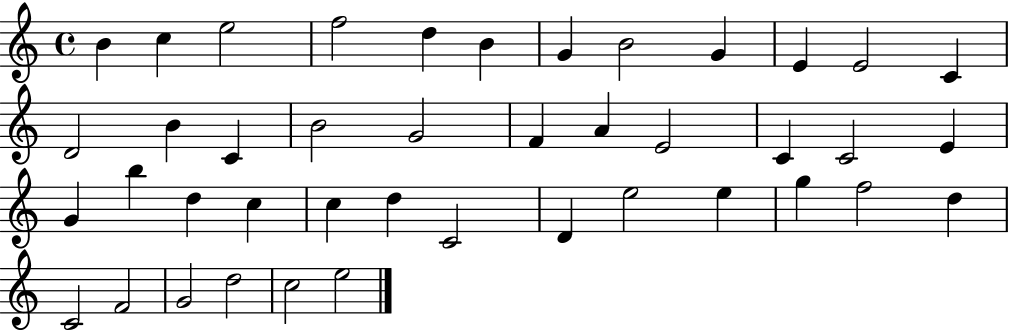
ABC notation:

X:1
T:
M:C
L:1/8
K:C
B2 c2 e4 | f4 d2 B2 | G2 B4 G2 | E2 E4 C2 |
D4 B2 C2 | B4 G4 | F2 A2 E4 | C2 C4 E2 |
G2 b2 d2 c2 | c2 d2 C4 | D2 e4 e2 | g2 f4 d2 |
C4 F4 | G4 d4 | c4 e4 |]